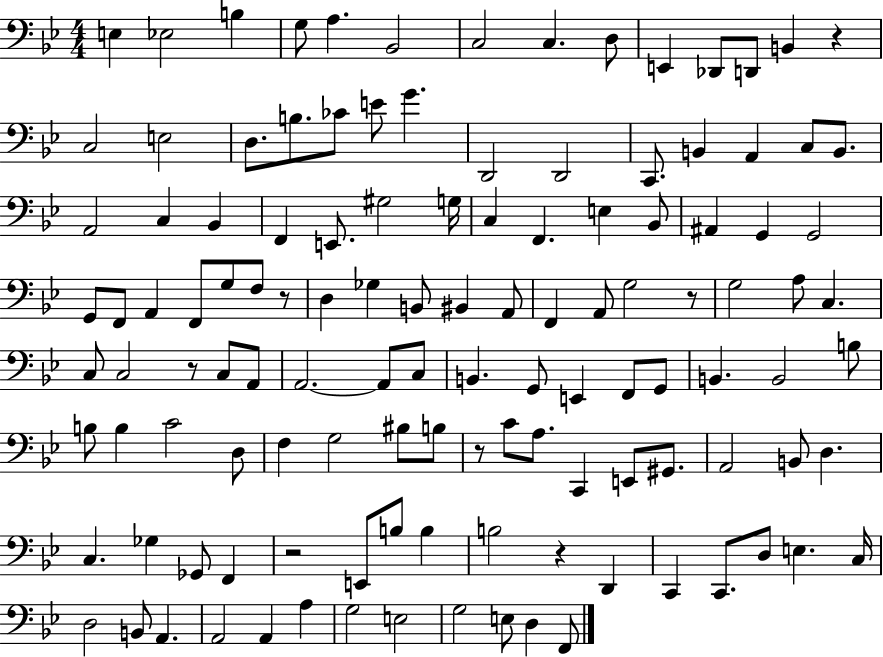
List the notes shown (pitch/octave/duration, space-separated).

E3/q Eb3/h B3/q G3/e A3/q. Bb2/h C3/h C3/q. D3/e E2/q Db2/e D2/e B2/q R/q C3/h E3/h D3/e. B3/e. Cb4/e E4/e G4/q. D2/h D2/h C2/e. B2/q A2/q C3/e B2/e. A2/h C3/q Bb2/q F2/q E2/e. G#3/h G3/s C3/q F2/q. E3/q Bb2/e A#2/q G2/q G2/h G2/e F2/e A2/q F2/e G3/e F3/e R/e D3/q Gb3/q B2/e B#2/q A2/e F2/q A2/e G3/h R/e G3/h A3/e C3/q. C3/e C3/h R/e C3/e A2/e A2/h. A2/e C3/e B2/q. G2/e E2/q F2/e G2/e B2/q. B2/h B3/e B3/e B3/q C4/h D3/e F3/q G3/h B#3/e B3/e R/e C4/e A3/e. C2/q E2/e G#2/e. A2/h B2/e D3/q. C3/q. Gb3/q Gb2/e F2/q R/h E2/e B3/e B3/q B3/h R/q D2/q C2/q C2/e. D3/e E3/q. C3/s D3/h B2/e A2/q. A2/h A2/q A3/q G3/h E3/h G3/h E3/e D3/q F2/e